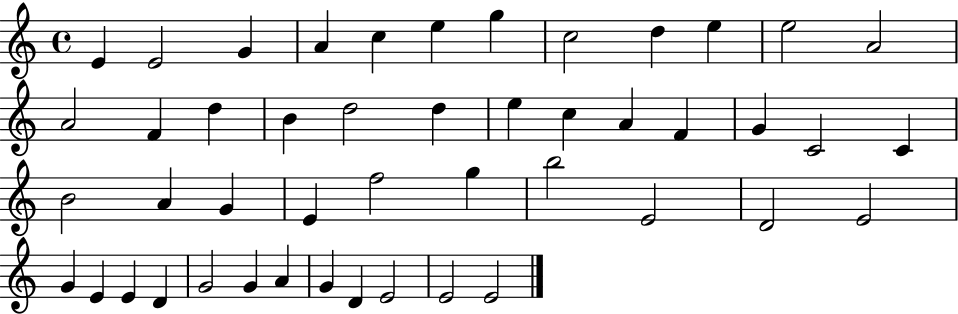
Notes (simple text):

E4/q E4/h G4/q A4/q C5/q E5/q G5/q C5/h D5/q E5/q E5/h A4/h A4/h F4/q D5/q B4/q D5/h D5/q E5/q C5/q A4/q F4/q G4/q C4/h C4/q B4/h A4/q G4/q E4/q F5/h G5/q B5/h E4/h D4/h E4/h G4/q E4/q E4/q D4/q G4/h G4/q A4/q G4/q D4/q E4/h E4/h E4/h